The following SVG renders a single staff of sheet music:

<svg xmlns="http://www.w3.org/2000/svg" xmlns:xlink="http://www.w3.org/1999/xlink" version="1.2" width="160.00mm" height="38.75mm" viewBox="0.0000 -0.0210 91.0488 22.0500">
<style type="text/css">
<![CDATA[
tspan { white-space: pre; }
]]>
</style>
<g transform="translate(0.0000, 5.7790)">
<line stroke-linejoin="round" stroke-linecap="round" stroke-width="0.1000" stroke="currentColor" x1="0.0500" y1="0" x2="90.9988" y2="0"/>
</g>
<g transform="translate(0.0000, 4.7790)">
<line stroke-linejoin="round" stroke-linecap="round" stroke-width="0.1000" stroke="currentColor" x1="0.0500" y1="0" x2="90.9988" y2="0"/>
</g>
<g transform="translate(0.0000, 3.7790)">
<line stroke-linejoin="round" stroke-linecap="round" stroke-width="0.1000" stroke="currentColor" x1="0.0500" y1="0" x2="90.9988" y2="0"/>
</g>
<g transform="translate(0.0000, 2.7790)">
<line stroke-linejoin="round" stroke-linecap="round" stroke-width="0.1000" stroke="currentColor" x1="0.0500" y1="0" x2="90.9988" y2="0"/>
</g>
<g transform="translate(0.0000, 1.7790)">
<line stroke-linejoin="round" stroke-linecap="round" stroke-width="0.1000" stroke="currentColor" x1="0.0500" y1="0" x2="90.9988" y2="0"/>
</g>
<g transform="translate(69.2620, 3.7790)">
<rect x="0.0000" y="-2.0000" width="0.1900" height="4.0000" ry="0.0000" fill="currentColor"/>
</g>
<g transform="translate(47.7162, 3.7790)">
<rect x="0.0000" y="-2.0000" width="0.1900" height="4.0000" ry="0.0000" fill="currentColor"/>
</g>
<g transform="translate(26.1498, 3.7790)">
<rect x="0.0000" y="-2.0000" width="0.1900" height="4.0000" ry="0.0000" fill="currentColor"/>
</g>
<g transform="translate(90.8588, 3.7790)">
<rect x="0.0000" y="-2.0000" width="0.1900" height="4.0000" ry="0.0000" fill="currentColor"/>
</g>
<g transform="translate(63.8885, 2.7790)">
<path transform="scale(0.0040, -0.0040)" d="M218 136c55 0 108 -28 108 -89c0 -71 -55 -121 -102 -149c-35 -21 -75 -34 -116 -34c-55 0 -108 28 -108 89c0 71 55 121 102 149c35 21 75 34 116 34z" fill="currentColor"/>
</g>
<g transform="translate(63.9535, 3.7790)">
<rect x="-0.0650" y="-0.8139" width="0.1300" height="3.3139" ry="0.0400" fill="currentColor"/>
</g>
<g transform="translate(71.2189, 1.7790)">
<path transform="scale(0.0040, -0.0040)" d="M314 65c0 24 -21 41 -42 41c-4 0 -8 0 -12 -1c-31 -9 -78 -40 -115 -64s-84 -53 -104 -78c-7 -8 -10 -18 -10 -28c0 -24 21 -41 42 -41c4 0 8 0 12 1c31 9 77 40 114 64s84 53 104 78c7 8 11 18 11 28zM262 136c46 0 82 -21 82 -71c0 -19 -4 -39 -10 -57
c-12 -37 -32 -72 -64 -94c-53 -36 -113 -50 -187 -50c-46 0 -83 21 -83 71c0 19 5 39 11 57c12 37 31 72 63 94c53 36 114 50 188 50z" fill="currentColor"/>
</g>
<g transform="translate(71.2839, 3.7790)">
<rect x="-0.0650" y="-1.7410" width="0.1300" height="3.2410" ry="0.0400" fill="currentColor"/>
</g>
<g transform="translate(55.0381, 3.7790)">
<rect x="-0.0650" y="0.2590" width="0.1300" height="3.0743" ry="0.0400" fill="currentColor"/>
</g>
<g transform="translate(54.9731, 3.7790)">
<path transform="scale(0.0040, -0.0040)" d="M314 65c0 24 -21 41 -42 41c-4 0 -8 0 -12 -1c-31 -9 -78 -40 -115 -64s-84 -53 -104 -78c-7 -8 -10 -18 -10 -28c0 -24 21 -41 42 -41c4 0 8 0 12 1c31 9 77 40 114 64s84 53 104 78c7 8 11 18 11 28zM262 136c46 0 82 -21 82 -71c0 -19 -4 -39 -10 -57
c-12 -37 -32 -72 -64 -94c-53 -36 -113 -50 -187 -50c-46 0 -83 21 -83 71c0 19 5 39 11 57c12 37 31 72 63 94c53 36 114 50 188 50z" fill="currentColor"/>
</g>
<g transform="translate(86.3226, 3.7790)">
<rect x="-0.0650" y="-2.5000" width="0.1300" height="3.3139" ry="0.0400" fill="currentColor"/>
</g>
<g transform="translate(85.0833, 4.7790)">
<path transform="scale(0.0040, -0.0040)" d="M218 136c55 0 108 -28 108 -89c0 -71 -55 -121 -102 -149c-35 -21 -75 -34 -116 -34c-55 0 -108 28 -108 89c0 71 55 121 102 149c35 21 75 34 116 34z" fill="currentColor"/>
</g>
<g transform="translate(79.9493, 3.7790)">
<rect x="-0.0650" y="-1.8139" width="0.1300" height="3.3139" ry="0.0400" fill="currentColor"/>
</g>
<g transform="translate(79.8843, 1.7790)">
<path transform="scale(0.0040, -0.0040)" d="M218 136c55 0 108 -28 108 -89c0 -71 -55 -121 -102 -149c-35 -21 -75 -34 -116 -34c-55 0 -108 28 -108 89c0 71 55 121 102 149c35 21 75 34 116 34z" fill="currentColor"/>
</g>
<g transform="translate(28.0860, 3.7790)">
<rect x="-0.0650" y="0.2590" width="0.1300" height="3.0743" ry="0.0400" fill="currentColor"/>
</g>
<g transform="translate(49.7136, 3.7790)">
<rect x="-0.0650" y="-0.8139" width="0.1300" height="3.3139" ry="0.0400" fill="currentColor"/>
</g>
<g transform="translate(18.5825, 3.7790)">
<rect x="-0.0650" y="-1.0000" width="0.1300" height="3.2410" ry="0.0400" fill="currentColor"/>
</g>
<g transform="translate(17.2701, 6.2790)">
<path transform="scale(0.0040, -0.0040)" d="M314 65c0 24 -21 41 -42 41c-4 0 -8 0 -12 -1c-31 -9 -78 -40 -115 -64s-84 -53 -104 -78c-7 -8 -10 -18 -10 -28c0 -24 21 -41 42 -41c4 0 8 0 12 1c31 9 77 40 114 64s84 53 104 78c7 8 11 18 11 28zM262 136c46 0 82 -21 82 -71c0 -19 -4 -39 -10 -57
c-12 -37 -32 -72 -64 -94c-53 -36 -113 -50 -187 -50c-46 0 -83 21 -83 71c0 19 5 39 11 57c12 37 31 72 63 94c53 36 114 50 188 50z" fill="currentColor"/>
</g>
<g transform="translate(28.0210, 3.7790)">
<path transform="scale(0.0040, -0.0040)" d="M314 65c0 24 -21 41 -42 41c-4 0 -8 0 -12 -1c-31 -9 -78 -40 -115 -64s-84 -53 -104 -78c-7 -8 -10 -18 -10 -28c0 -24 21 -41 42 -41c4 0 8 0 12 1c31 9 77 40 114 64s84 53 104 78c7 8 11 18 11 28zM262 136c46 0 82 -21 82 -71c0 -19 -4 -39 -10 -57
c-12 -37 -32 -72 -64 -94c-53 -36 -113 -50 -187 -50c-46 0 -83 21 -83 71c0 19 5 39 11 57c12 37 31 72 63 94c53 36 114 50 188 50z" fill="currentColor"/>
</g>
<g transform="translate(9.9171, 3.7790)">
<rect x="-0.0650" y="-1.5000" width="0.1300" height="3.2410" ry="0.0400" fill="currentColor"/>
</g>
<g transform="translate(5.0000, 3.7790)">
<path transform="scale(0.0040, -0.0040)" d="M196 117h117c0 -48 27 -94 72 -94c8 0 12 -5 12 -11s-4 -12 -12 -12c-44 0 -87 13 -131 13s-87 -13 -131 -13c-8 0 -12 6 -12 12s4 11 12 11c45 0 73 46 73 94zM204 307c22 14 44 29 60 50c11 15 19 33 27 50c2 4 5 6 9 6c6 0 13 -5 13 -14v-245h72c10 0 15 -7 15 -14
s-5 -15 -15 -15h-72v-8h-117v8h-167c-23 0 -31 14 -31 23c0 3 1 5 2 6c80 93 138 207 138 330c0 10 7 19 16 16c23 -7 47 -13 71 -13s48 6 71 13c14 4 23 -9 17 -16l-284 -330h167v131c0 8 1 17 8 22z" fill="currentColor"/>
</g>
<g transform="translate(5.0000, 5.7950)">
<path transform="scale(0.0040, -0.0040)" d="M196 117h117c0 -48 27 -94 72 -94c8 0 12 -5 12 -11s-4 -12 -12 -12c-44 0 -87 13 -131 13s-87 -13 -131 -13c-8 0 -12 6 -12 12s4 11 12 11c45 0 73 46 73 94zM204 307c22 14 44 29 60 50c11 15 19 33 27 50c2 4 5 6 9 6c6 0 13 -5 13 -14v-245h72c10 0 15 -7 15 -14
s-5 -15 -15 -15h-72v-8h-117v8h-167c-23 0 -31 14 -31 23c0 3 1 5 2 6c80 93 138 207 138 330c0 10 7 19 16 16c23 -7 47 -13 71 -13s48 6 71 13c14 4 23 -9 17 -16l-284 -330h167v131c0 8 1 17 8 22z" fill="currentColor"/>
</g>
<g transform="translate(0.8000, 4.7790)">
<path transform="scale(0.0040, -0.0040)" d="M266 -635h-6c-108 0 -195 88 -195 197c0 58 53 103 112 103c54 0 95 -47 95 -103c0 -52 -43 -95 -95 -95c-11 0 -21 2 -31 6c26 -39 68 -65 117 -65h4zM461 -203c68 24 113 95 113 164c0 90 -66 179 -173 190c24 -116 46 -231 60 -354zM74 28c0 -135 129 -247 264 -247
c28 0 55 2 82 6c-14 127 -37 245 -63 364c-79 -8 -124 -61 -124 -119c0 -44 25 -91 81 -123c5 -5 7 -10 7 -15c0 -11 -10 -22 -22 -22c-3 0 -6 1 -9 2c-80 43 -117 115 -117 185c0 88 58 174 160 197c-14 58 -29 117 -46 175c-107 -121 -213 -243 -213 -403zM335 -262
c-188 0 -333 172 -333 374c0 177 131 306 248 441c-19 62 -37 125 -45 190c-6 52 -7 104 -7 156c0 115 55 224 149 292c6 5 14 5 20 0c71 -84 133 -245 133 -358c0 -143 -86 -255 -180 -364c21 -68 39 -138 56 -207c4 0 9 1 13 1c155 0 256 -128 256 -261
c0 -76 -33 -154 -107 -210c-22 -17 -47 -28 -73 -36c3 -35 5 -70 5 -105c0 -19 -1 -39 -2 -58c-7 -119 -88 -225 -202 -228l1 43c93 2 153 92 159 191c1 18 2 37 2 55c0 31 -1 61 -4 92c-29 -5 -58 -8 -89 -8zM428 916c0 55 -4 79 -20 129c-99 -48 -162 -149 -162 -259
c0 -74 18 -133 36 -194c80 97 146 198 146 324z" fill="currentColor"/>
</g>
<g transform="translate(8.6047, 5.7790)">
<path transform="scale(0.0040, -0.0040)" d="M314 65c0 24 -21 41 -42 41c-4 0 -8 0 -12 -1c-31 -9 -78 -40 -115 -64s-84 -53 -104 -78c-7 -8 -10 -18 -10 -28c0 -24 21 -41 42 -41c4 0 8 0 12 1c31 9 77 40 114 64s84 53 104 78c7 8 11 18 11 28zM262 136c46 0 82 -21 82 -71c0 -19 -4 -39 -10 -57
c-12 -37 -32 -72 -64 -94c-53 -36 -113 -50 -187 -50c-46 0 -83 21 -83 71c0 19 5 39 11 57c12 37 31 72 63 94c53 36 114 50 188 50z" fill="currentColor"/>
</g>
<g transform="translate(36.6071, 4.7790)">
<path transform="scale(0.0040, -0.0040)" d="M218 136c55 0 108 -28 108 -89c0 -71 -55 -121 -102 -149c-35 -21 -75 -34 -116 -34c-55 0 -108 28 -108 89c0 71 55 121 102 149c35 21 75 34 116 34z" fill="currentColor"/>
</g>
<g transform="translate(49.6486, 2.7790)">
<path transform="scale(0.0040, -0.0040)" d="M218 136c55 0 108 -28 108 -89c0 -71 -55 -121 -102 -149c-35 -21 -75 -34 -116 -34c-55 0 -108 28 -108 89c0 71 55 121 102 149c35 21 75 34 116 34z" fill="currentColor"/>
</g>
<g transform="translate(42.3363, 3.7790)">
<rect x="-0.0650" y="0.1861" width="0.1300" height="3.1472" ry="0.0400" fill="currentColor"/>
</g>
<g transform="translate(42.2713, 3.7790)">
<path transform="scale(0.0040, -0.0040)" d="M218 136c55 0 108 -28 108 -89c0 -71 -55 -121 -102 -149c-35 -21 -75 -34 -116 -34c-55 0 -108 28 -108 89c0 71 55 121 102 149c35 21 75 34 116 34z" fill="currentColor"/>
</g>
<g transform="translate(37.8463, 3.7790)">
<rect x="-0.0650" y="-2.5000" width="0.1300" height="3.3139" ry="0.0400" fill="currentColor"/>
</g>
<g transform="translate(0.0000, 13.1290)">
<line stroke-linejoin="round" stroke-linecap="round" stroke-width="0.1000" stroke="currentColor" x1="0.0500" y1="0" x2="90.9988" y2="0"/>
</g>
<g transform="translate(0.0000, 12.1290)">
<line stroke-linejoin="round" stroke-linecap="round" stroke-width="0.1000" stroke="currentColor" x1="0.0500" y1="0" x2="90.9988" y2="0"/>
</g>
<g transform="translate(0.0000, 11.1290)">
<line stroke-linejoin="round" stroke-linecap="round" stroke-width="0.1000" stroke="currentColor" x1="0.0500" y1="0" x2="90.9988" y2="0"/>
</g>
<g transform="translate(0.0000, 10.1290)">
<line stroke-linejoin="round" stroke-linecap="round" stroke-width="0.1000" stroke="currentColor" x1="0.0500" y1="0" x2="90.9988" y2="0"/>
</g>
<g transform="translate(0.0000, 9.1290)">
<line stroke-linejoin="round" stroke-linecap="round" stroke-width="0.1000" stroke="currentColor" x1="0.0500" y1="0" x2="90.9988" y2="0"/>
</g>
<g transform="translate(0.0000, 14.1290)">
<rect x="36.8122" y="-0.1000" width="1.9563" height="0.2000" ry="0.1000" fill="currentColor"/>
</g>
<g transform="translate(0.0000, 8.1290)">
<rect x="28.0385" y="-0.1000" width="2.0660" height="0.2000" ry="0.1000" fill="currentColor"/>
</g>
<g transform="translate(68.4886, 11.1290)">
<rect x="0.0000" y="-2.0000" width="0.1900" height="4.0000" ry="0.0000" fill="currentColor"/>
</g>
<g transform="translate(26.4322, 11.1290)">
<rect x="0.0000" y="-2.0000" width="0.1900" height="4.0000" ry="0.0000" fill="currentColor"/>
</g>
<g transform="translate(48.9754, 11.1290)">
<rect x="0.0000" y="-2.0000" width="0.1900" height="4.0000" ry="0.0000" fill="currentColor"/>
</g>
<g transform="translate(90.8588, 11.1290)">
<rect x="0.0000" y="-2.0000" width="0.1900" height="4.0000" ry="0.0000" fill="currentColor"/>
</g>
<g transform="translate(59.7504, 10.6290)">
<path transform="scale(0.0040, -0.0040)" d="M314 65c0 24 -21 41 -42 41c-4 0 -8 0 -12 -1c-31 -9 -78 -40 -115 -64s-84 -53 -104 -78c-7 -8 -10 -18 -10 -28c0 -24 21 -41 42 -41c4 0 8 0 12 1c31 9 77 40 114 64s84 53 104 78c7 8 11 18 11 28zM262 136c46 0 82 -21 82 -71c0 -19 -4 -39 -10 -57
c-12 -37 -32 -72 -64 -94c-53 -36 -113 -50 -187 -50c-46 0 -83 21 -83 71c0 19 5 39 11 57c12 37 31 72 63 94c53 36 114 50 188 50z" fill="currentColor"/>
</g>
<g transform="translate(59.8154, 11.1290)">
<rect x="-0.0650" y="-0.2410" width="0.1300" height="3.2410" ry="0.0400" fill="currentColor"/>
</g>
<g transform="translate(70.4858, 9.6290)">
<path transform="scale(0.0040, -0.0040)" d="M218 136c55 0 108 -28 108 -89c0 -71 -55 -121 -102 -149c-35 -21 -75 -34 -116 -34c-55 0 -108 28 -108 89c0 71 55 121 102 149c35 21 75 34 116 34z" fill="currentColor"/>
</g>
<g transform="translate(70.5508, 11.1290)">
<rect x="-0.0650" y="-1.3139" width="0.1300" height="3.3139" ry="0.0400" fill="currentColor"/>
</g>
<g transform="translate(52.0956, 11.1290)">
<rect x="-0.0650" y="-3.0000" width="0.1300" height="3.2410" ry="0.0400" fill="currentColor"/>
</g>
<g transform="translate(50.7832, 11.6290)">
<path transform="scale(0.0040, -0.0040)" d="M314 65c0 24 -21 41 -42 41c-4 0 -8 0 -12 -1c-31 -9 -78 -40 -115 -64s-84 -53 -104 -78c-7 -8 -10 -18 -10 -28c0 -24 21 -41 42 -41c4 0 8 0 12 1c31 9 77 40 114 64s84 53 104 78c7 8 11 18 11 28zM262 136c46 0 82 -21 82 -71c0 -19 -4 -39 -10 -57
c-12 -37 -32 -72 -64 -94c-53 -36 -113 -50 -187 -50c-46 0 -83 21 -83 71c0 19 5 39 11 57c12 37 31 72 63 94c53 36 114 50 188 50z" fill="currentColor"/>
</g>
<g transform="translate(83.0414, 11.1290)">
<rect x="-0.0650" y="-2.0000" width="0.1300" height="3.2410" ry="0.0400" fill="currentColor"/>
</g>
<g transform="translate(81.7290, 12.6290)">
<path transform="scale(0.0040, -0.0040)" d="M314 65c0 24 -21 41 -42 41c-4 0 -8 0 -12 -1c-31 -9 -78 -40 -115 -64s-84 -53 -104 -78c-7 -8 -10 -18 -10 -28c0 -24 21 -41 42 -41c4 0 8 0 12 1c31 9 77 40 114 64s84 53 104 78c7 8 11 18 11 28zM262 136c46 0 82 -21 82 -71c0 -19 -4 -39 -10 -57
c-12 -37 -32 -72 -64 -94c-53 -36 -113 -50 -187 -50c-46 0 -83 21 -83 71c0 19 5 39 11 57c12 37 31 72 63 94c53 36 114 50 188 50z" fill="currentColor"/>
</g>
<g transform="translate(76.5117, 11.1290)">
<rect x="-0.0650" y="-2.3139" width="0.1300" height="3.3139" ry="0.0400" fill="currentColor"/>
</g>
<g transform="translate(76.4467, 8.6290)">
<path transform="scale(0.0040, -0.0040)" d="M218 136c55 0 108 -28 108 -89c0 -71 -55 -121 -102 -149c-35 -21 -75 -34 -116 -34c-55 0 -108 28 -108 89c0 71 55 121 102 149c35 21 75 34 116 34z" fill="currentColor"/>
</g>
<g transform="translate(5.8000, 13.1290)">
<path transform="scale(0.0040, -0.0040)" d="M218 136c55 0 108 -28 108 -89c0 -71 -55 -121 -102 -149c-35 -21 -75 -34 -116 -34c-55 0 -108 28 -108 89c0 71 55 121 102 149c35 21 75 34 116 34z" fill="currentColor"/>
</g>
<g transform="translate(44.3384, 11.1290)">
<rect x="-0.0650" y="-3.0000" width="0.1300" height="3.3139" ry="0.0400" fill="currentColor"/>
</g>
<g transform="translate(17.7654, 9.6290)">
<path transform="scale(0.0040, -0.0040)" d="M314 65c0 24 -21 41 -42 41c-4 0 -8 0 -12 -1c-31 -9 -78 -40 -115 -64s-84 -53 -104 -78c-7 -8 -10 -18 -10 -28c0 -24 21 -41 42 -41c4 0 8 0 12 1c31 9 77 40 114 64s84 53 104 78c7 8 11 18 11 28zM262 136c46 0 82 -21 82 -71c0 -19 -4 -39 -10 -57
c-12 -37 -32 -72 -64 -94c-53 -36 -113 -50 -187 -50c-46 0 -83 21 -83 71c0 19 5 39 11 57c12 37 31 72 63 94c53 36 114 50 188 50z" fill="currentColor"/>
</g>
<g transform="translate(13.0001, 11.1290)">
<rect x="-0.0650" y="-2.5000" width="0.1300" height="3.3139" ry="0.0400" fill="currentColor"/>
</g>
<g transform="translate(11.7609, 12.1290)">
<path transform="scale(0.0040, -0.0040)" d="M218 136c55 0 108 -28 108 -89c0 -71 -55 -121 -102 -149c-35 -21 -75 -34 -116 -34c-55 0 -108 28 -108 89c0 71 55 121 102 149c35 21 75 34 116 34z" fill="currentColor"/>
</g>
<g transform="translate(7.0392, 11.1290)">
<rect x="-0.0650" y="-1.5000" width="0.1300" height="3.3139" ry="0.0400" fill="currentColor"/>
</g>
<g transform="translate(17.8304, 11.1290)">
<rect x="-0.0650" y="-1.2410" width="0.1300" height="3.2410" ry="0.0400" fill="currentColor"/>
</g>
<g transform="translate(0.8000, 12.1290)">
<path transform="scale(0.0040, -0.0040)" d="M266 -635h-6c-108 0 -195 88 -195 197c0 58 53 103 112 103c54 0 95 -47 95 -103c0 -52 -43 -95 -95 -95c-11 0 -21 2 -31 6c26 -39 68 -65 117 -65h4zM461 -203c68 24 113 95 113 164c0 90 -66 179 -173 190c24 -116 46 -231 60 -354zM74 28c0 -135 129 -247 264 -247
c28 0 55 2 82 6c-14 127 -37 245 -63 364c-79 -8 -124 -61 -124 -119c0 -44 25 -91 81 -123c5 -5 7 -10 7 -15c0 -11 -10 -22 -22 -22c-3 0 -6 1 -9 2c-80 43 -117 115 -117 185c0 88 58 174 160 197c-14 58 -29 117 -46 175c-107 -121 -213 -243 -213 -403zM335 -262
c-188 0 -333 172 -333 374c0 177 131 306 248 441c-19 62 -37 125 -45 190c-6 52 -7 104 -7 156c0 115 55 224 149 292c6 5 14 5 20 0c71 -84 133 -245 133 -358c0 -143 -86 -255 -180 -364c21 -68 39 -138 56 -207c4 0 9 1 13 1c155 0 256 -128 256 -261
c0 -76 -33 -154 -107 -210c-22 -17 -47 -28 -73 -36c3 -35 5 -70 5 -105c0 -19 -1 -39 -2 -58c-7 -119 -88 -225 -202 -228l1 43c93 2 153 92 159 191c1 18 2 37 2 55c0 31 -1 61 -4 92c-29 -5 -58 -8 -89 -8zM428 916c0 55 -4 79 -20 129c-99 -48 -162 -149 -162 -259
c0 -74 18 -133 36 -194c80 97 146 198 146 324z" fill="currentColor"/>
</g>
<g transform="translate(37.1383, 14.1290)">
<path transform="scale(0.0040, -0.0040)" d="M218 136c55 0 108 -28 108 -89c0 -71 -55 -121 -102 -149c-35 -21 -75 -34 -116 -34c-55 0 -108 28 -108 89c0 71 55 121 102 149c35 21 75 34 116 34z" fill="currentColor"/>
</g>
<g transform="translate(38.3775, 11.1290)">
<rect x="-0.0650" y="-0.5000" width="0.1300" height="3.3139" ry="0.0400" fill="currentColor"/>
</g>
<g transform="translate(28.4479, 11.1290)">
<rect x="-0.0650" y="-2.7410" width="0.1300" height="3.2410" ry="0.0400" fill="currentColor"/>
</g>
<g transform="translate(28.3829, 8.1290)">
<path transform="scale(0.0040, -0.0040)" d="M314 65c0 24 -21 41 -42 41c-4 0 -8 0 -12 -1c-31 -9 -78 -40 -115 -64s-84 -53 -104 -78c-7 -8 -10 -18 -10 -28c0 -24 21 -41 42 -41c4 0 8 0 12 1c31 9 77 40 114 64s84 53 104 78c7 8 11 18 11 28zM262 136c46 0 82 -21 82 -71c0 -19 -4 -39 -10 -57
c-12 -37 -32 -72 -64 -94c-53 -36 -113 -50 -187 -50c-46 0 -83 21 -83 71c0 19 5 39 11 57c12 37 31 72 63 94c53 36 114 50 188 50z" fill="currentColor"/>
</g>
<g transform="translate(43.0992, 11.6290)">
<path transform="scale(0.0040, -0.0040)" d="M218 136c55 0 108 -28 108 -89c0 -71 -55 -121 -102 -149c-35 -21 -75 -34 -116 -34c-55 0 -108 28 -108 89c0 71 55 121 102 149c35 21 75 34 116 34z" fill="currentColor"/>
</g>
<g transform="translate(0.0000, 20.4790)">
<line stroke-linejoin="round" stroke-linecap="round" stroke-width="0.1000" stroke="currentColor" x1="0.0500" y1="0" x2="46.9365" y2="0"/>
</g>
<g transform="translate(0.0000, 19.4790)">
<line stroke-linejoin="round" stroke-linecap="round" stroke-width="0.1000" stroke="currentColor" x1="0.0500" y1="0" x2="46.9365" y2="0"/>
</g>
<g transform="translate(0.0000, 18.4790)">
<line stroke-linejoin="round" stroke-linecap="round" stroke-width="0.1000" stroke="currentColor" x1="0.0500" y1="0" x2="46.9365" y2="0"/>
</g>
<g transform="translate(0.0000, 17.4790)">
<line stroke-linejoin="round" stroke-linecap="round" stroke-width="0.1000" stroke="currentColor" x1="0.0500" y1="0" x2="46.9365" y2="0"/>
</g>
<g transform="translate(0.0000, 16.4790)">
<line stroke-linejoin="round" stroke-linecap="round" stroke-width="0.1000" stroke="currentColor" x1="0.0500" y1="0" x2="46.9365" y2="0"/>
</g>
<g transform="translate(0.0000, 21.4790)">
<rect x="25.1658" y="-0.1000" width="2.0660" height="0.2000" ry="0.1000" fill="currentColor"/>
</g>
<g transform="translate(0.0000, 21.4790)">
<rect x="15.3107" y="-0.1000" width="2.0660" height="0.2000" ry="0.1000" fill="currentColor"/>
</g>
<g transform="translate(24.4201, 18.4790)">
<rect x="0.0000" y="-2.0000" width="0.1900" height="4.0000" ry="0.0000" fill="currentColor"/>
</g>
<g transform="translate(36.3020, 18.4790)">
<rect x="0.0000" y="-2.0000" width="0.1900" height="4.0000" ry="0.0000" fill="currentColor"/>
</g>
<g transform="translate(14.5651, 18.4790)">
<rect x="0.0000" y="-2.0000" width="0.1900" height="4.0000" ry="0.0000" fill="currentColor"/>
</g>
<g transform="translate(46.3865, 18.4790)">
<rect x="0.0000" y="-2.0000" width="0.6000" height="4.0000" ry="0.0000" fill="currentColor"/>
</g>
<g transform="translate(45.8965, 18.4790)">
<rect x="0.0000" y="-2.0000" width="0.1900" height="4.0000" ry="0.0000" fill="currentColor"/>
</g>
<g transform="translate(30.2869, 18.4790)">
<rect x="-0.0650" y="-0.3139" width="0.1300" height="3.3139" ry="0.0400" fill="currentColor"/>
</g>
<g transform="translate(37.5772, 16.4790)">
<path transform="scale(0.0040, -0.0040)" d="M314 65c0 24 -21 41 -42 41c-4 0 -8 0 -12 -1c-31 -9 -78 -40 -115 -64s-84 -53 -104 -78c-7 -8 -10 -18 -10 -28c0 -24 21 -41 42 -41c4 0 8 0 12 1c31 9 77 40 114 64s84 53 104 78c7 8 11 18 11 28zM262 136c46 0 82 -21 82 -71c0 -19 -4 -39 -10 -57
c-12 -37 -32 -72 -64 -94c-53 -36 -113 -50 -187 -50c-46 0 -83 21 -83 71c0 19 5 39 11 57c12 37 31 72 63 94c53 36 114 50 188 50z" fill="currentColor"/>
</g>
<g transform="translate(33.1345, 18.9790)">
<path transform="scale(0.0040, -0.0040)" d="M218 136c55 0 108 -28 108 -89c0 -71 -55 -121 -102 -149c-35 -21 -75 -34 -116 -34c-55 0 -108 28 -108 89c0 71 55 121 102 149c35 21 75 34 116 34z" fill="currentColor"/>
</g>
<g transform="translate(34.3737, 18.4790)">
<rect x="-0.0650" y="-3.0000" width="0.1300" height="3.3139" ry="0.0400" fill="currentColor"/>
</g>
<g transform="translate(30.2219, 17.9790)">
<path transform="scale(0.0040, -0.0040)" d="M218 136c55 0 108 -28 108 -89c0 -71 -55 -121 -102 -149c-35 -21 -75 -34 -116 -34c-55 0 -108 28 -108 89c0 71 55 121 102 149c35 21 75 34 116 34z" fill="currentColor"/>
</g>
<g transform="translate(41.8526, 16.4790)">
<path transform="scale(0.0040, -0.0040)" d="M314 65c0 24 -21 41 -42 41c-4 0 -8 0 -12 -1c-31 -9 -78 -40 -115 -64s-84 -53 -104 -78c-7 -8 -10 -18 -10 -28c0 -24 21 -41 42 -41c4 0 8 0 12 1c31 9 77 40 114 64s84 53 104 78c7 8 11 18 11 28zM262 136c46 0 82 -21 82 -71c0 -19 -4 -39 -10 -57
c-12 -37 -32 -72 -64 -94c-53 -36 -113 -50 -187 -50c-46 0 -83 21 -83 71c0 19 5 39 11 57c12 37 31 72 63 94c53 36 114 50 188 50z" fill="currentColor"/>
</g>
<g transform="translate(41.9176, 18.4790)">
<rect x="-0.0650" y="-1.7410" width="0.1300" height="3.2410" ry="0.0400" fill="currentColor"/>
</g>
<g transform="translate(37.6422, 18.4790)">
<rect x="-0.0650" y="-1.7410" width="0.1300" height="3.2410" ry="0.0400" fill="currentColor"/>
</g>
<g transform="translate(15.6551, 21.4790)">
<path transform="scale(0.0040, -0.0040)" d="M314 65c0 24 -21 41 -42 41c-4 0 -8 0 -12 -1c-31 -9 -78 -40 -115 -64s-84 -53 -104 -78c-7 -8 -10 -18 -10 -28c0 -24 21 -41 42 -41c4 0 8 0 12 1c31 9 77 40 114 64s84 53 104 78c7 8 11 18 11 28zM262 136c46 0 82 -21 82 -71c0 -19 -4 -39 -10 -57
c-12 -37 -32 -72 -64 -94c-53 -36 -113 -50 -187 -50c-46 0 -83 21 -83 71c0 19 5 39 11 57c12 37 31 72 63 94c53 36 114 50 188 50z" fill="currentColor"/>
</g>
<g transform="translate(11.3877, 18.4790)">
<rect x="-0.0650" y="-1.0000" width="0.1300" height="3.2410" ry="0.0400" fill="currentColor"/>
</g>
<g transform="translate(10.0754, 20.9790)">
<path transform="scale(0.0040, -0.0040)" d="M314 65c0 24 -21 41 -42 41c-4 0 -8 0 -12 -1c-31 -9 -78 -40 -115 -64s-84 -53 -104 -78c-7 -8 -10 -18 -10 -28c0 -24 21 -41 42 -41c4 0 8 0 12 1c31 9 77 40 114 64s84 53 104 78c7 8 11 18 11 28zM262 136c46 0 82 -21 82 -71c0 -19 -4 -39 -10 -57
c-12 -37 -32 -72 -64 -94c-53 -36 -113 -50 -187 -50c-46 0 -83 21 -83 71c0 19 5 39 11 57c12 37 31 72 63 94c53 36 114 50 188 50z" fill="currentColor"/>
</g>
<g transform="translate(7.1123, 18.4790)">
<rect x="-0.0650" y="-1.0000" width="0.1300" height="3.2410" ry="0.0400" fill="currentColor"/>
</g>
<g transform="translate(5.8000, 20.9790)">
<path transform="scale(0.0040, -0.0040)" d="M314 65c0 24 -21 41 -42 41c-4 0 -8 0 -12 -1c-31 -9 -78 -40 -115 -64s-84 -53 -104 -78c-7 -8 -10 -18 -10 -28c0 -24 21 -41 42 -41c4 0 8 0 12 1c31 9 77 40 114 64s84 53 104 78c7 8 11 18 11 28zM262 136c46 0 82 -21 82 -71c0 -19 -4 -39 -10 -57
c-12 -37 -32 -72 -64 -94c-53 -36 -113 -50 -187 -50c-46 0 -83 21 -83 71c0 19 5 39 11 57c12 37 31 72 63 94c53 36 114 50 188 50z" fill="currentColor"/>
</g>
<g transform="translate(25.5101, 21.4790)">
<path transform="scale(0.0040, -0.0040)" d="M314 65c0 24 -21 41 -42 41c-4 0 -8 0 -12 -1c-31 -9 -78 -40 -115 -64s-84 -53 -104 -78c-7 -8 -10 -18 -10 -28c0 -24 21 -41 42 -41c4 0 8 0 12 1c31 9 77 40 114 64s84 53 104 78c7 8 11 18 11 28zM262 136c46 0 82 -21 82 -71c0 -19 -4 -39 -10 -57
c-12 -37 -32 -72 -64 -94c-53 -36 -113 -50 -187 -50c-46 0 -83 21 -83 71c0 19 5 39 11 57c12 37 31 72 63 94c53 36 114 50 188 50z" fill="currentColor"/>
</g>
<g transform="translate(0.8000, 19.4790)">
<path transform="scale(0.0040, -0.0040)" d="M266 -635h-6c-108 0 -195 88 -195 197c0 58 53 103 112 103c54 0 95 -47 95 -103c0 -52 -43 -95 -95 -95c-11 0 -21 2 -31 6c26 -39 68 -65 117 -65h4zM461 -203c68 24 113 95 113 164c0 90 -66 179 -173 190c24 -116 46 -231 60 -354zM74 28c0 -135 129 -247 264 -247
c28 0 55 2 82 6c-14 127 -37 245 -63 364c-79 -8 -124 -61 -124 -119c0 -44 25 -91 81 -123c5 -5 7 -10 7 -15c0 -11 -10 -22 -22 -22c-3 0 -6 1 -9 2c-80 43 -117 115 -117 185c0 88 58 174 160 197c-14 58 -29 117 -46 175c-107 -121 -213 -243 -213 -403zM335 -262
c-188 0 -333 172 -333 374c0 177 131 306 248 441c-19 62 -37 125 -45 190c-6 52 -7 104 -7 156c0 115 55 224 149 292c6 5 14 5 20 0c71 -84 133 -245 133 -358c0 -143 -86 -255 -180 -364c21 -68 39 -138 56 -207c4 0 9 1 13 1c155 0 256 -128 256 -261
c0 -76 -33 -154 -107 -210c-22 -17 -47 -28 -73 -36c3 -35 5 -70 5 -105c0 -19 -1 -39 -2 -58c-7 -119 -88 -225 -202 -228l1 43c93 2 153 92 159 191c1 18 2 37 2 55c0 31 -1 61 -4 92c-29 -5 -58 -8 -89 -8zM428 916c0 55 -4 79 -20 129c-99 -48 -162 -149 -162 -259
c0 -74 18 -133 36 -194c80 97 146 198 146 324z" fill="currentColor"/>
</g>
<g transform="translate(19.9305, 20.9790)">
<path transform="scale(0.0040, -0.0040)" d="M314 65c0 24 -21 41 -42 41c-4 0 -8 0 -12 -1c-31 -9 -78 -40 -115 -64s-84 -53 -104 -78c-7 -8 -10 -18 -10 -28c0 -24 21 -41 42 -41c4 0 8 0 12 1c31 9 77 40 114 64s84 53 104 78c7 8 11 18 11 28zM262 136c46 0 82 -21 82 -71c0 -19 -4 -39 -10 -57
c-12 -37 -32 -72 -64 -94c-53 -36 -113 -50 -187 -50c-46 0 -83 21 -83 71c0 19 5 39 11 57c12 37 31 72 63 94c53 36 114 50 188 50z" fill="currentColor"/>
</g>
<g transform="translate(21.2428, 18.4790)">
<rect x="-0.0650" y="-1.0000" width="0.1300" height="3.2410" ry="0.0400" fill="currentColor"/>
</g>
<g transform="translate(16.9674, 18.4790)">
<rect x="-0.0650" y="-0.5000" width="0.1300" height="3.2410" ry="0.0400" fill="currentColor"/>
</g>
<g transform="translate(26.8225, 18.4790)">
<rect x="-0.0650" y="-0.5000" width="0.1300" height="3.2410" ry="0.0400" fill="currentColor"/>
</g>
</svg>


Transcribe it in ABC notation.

X:1
T:
M:4/4
L:1/8
K:C
E4 D4 | B4 G2 B2 | d2 B4 d2 | f4 f2 G2 |
E2 G2 e4 | a4 C2 A2 | A4 c4 | e2 g2 F4 |
D4 D4 | C4 D4 | C4 c2 A2 | f4 f4 |]